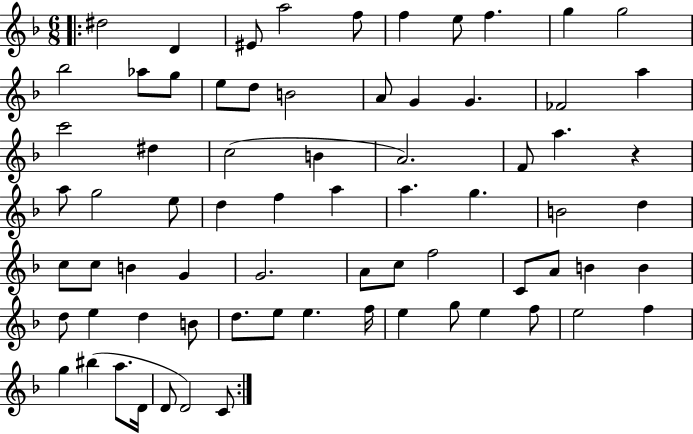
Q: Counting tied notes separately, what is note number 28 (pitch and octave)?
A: A5